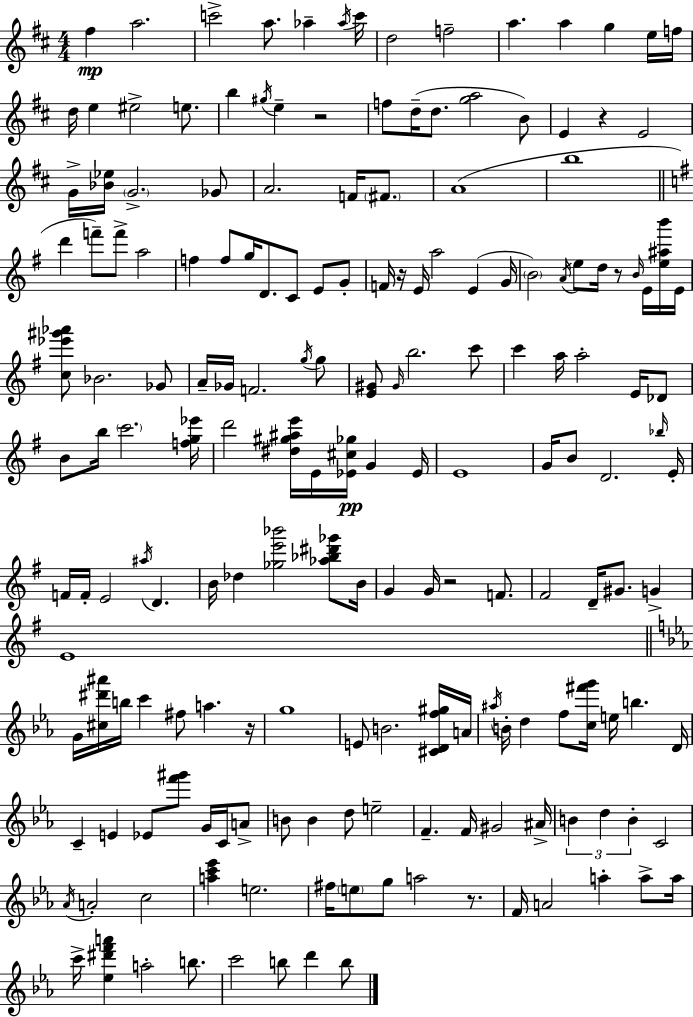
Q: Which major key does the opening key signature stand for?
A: D major